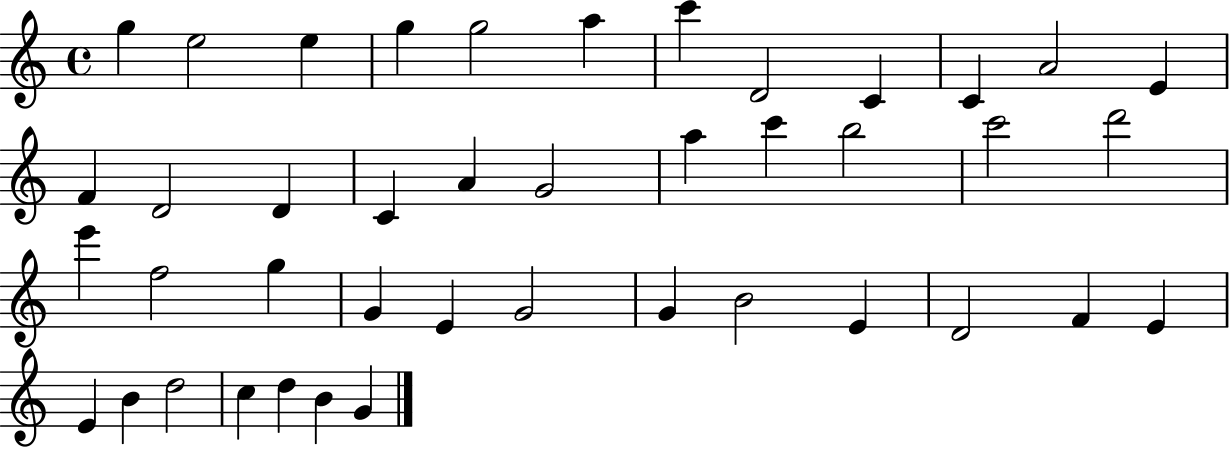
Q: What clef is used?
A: treble